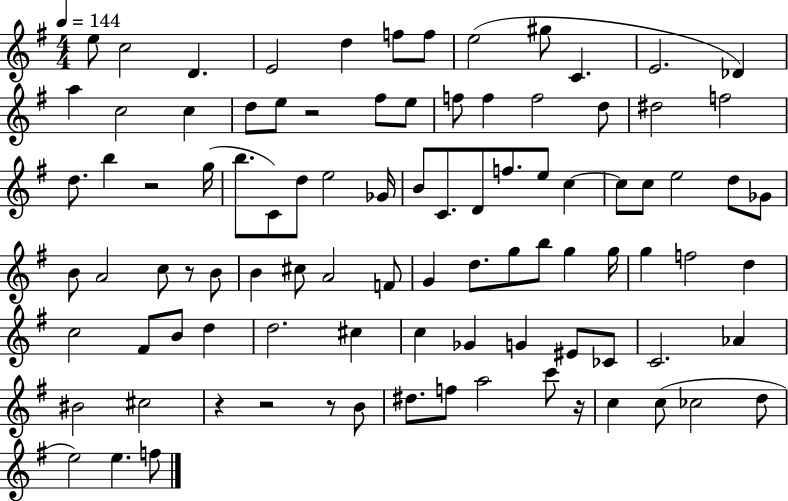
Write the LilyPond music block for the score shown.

{
  \clef treble
  \numericTimeSignature
  \time 4/4
  \key g \major
  \tempo 4 = 144
  e''8 c''2 d'4. | e'2 d''4 f''8 f''8 | e''2( gis''8 c'4. | e'2. des'4) | \break a''4 c''2 c''4 | d''8 e''8 r2 fis''8 e''8 | f''8 f''4 f''2 d''8 | dis''2 f''2 | \break d''8. b''4 r2 g''16( | b''8. c'8) d''8 e''2 ges'16 | b'8 c'8. d'8 f''8. e''8 c''4~ | c''8 c''8 e''2 d''8 ges'8 | \break b'8 a'2 c''8 r8 b'8 | b'4 cis''8 a'2 f'8 | g'4 d''8. g''8 b''8 g''4 g''16 | g''4 f''2 d''4 | \break c''2 fis'8 b'8 d''4 | d''2. cis''4 | c''4 ges'4 g'4 eis'8 ces'8 | c'2. aes'4 | \break bis'2 cis''2 | r4 r2 r8 b'8 | dis''8. f''8 a''2 c'''8 r16 | c''4 c''8( ces''2 d''8 | \break e''2) e''4. f''8 | \bar "|."
}